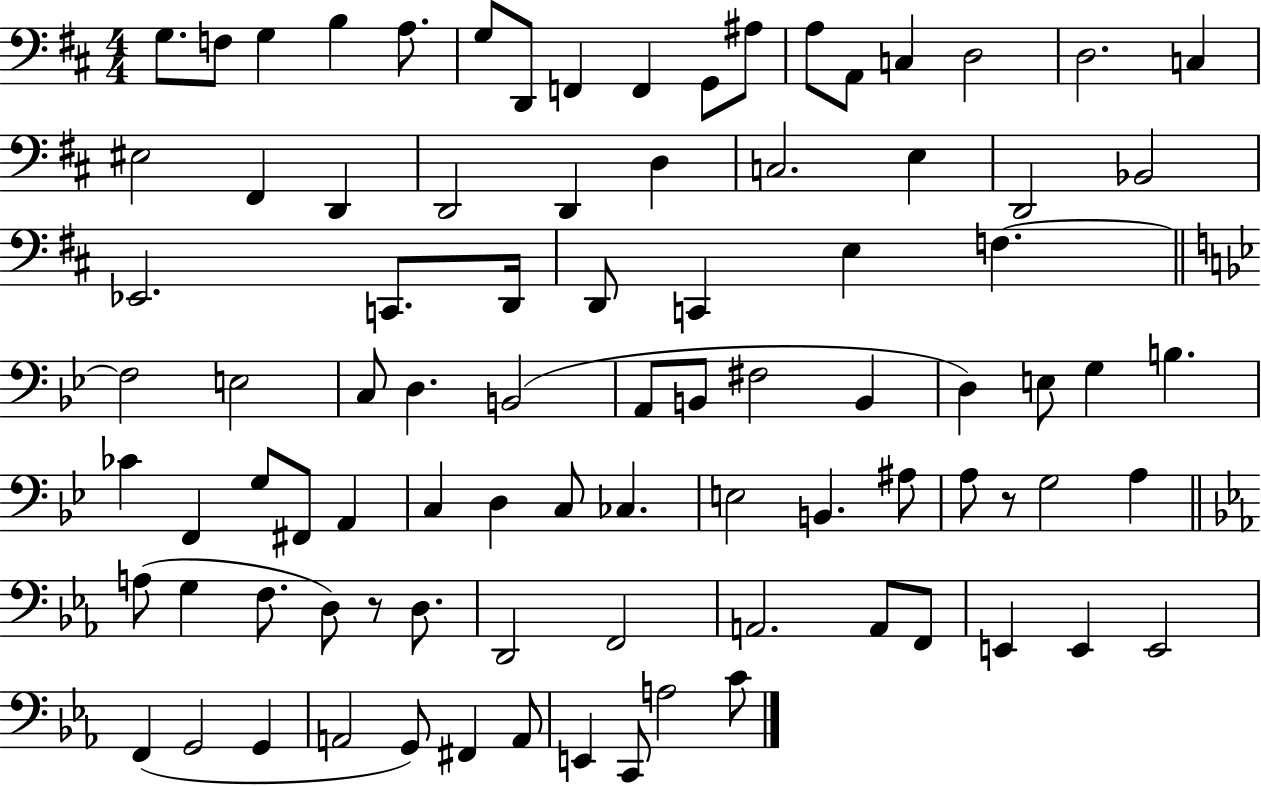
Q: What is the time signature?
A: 4/4